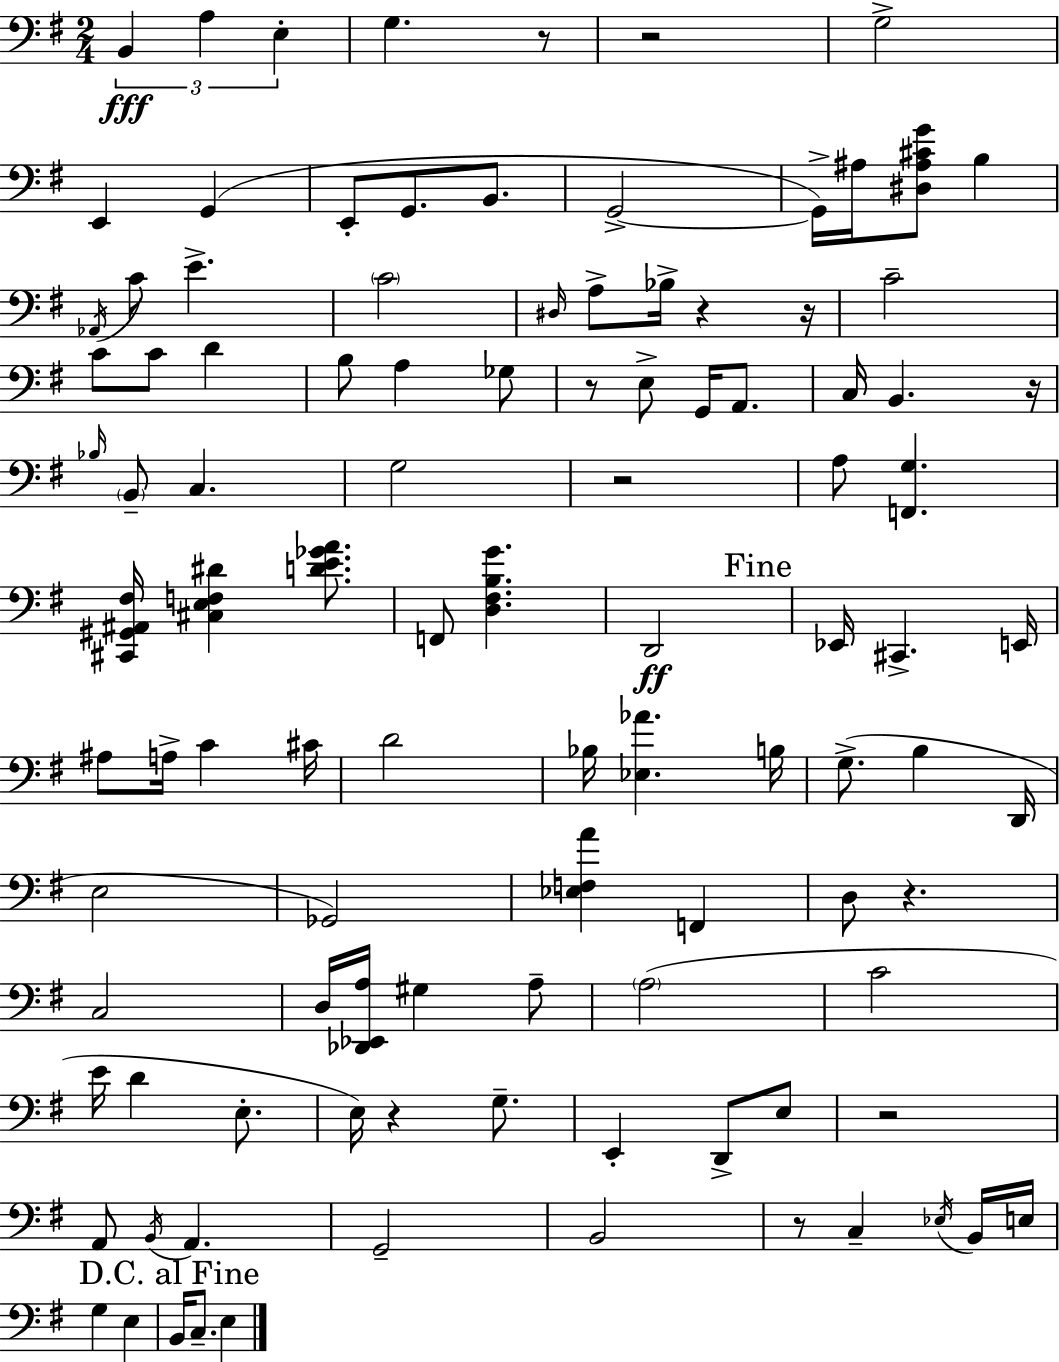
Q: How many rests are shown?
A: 11